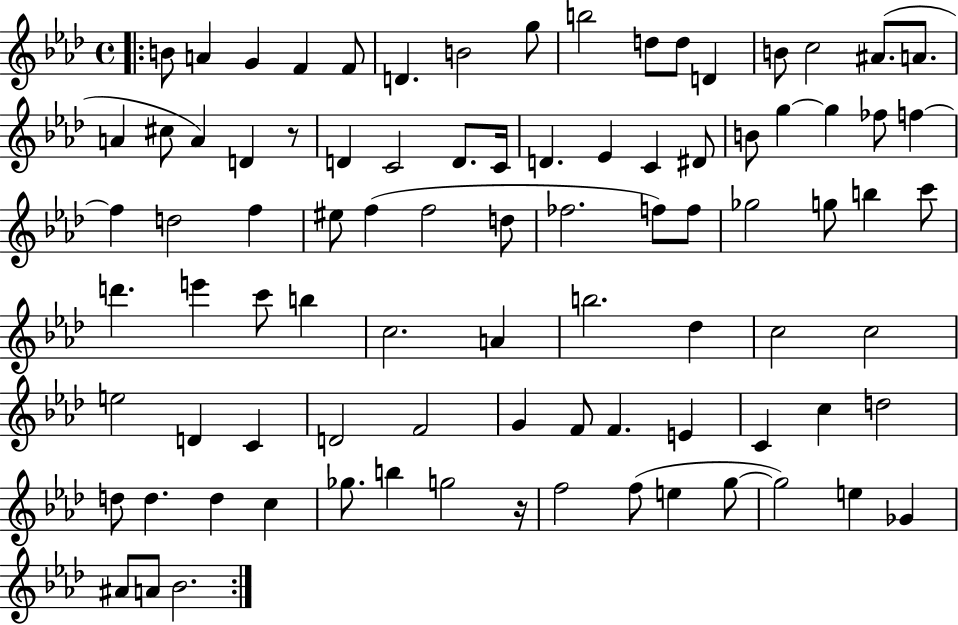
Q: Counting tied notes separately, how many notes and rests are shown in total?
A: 88